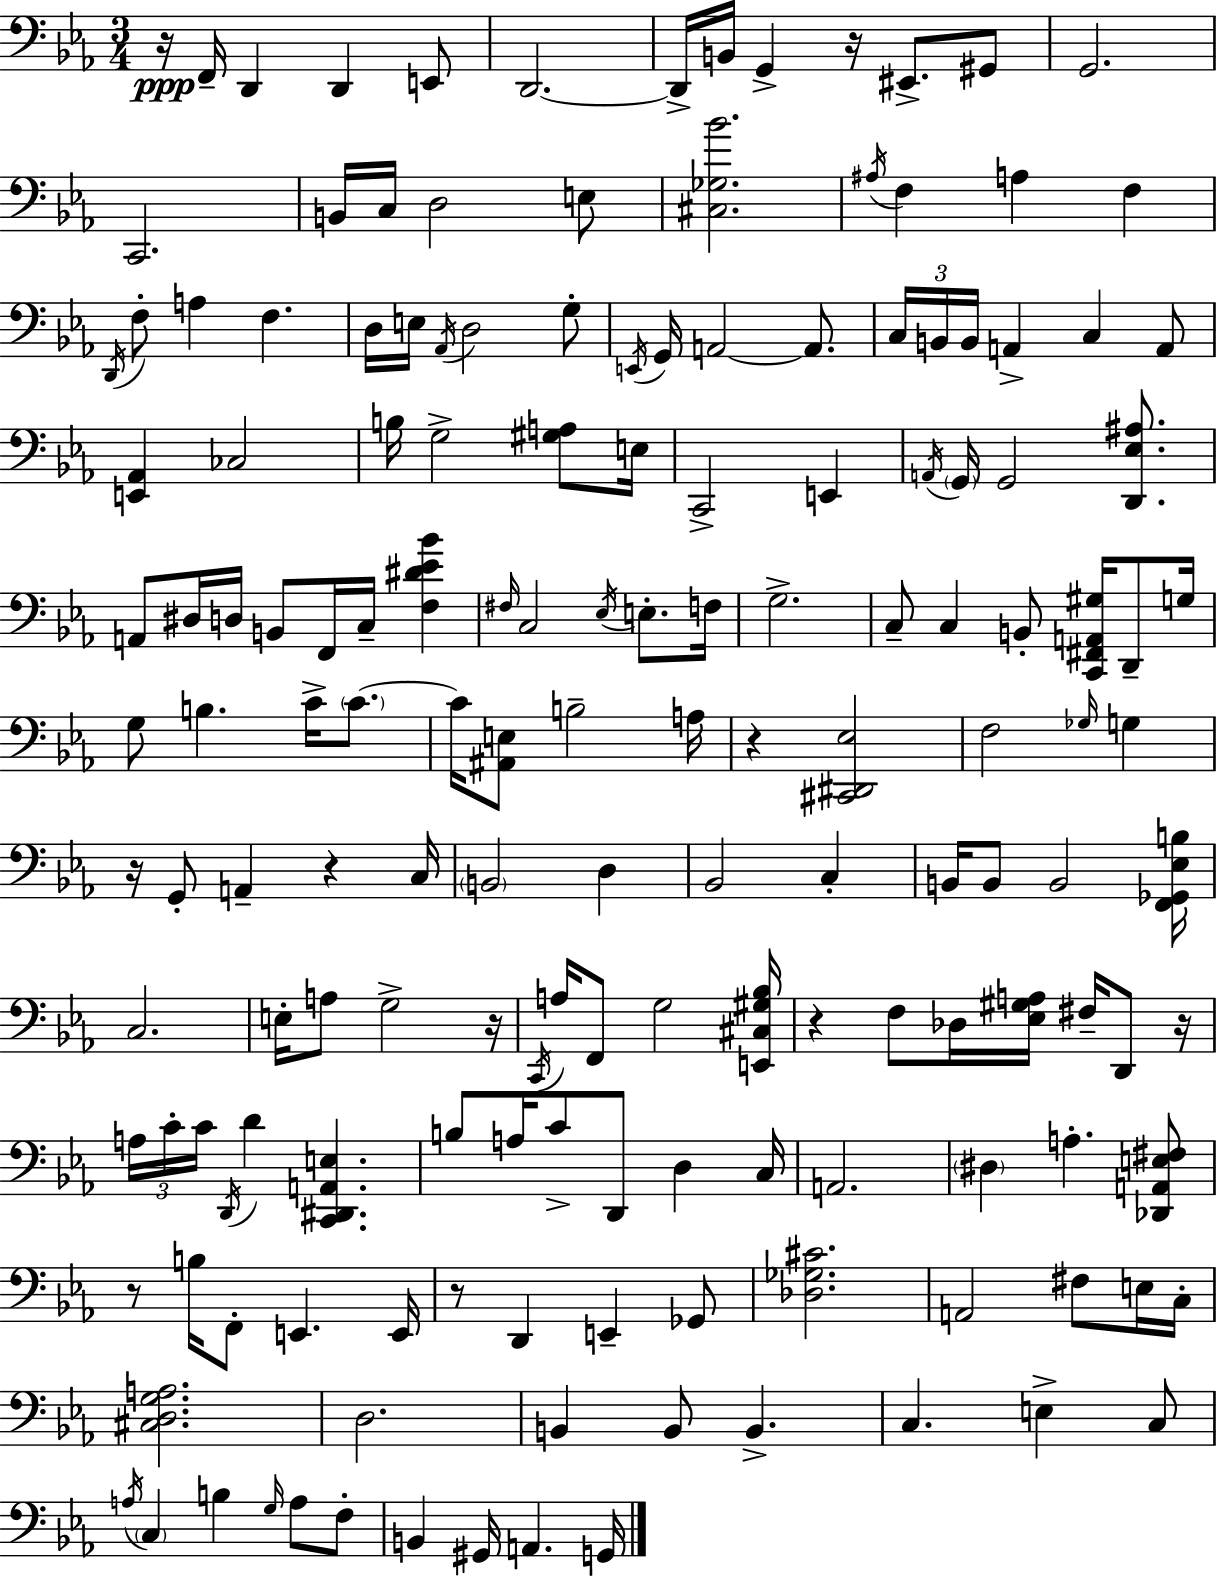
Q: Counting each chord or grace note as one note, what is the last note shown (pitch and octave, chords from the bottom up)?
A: G2